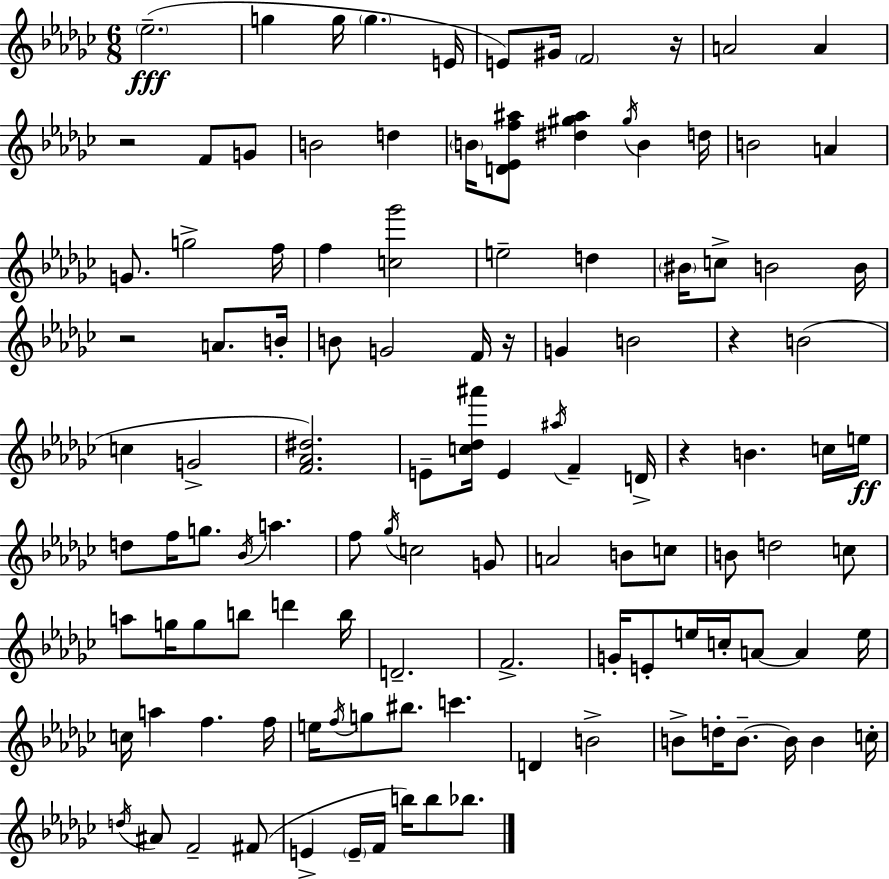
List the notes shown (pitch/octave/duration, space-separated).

Eb5/h. G5/q G5/s G5/q. E4/s E4/e G#4/s F4/h R/s A4/h A4/q R/h F4/e G4/e B4/h D5/q B4/s [D4,Eb4,F5,A#5]/e [D#5,G#5,A#5]/q {G#5/s} B4/q D5/s B4/h A4/q G4/e. G5/h F5/s F5/q [C5,Gb6]/h E5/h D5/q B#4/s C5/e B4/h B4/s R/h A4/e. B4/s B4/e G4/h F4/s R/s G4/q B4/h R/q B4/h C5/q G4/h [F4,Ab4,D#5]/h. E4/e [C5,Db5,A#6]/s E4/q {A#5/s} F4/q D4/s R/q B4/q. C5/s E5/s D5/e F5/s G5/e. {Bb4/s} A5/q. F5/e {Gb5/s} C5/h G4/e A4/h B4/e C5/e B4/e D5/h C5/e A5/e G5/s G5/e B5/e D6/q B5/s D4/h. F4/h. G4/s E4/e E5/s C5/s A4/e A4/q E5/s C5/s A5/q F5/q. F5/s E5/s {F5/s} G5/e B#5/e. C6/q. D4/q B4/h B4/e D5/s B4/e. B4/s B4/q C5/s {D5/s} A#4/e F4/h F#4/e E4/q E4/s F4/s B5/s B5/e Bb5/e.